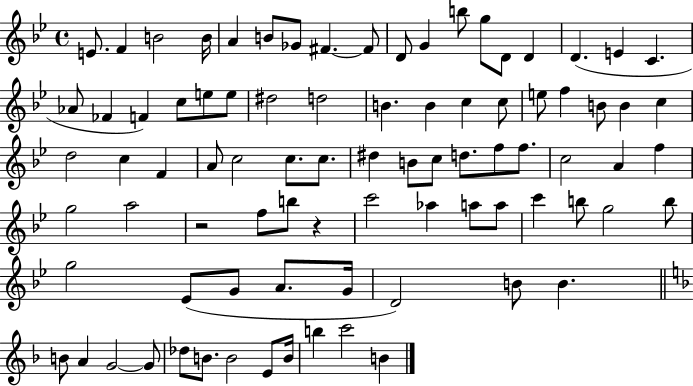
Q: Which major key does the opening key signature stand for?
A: Bb major